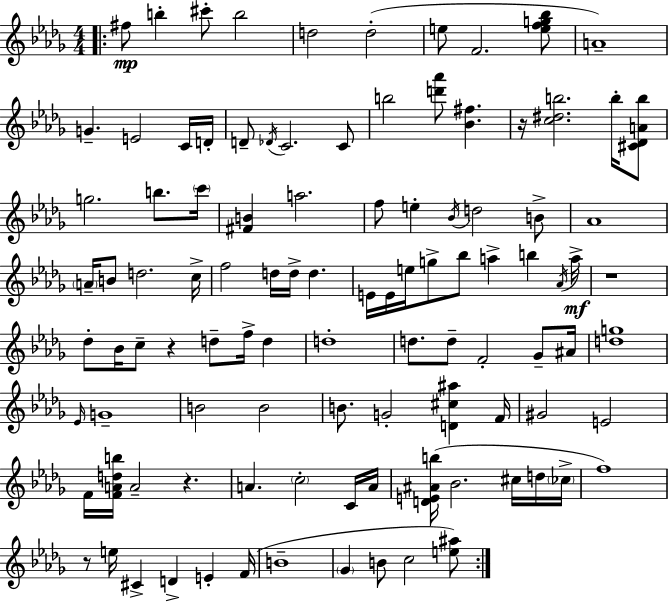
F#5/e B5/q C#6/e B5/h D5/h D5/h E5/e F4/h. [E5,F5,G5,Bb5]/e A4/w G4/q. E4/h C4/s D4/s D4/e {Db4/s} C4/h. C4/e B5/h [D6,Ab6]/e [Bb4,F#5]/q. R/s [C5,D#5,B5]/h. B5/s [C#4,Db4,A4,B5]/e G5/h. B5/e. C6/s [F#4,B4]/q A5/h. F5/e E5/q {Bb4/s} D5/h B4/e Ab4/w A4/s B4/e D5/h. C5/s F5/h D5/s D5/s D5/q. E4/s E4/s E5/s G5/e Bb5/e A5/q B5/q {Ab4/s} A5/s R/w Db5/e Bb4/s C5/e R/q D5/e F5/s D5/q D5/w D5/e. D5/e F4/h Gb4/e A#4/s [D5,G5]/w {Eb4/s} G4/w B4/h B4/h B4/e. G4/h [D4,C#5,A#5]/q F4/s G#4/h E4/h F4/s [F4,A4,D5,B5]/s A4/h R/q. A4/q. C5/h C4/s A4/s [D4,E4,A#4,B5]/s Bb4/h. C#5/s D5/s Cb5/s F5/w R/e E5/s C#4/q D4/q E4/q F4/s B4/w Gb4/q B4/e C5/h [E5,A#5]/e